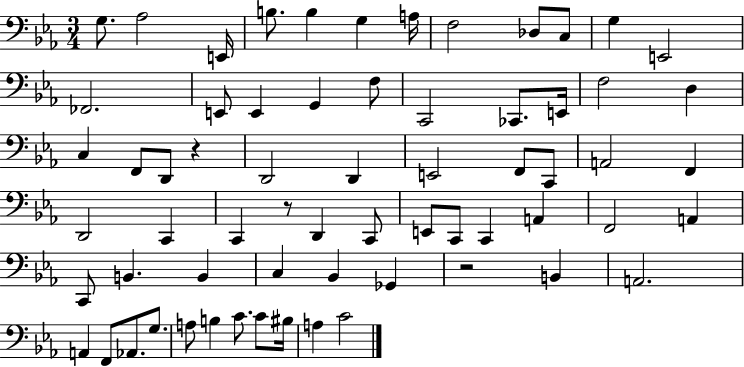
X:1
T:
M:3/4
L:1/8
K:Eb clef=bass
G,3/2 A,4 =E,,/2 | =B,3/2 =B,2 G,2 =A,/2 | F,4 _D, C, | G,2 =E,,4 |
_F,,6 | =E,, =E,,2 G,,2 F, | C,,4 _C,,3/2 =E,,/2 | F,4 D,2 |
C,2 F,, D,, z2 | D,,4 D,,2 | =E,,4 F,, C,, | =A,,4 F,,2 |
D,,4 C,,2 | C,,2 z D,,2 C,, | =E,, C,, C,,2 =A,,2 | F,,4 =A,,2 |
C,, =B,,3 =B,,2 | C,2 B,,2 _G,,2 | z4 =B,,2 | =A,,6 |
=A,,2 F,, _A,,3/2 G,3/2 | =A, =B,2 C3/2 C ^B,/2 | =A,2 C4 |]